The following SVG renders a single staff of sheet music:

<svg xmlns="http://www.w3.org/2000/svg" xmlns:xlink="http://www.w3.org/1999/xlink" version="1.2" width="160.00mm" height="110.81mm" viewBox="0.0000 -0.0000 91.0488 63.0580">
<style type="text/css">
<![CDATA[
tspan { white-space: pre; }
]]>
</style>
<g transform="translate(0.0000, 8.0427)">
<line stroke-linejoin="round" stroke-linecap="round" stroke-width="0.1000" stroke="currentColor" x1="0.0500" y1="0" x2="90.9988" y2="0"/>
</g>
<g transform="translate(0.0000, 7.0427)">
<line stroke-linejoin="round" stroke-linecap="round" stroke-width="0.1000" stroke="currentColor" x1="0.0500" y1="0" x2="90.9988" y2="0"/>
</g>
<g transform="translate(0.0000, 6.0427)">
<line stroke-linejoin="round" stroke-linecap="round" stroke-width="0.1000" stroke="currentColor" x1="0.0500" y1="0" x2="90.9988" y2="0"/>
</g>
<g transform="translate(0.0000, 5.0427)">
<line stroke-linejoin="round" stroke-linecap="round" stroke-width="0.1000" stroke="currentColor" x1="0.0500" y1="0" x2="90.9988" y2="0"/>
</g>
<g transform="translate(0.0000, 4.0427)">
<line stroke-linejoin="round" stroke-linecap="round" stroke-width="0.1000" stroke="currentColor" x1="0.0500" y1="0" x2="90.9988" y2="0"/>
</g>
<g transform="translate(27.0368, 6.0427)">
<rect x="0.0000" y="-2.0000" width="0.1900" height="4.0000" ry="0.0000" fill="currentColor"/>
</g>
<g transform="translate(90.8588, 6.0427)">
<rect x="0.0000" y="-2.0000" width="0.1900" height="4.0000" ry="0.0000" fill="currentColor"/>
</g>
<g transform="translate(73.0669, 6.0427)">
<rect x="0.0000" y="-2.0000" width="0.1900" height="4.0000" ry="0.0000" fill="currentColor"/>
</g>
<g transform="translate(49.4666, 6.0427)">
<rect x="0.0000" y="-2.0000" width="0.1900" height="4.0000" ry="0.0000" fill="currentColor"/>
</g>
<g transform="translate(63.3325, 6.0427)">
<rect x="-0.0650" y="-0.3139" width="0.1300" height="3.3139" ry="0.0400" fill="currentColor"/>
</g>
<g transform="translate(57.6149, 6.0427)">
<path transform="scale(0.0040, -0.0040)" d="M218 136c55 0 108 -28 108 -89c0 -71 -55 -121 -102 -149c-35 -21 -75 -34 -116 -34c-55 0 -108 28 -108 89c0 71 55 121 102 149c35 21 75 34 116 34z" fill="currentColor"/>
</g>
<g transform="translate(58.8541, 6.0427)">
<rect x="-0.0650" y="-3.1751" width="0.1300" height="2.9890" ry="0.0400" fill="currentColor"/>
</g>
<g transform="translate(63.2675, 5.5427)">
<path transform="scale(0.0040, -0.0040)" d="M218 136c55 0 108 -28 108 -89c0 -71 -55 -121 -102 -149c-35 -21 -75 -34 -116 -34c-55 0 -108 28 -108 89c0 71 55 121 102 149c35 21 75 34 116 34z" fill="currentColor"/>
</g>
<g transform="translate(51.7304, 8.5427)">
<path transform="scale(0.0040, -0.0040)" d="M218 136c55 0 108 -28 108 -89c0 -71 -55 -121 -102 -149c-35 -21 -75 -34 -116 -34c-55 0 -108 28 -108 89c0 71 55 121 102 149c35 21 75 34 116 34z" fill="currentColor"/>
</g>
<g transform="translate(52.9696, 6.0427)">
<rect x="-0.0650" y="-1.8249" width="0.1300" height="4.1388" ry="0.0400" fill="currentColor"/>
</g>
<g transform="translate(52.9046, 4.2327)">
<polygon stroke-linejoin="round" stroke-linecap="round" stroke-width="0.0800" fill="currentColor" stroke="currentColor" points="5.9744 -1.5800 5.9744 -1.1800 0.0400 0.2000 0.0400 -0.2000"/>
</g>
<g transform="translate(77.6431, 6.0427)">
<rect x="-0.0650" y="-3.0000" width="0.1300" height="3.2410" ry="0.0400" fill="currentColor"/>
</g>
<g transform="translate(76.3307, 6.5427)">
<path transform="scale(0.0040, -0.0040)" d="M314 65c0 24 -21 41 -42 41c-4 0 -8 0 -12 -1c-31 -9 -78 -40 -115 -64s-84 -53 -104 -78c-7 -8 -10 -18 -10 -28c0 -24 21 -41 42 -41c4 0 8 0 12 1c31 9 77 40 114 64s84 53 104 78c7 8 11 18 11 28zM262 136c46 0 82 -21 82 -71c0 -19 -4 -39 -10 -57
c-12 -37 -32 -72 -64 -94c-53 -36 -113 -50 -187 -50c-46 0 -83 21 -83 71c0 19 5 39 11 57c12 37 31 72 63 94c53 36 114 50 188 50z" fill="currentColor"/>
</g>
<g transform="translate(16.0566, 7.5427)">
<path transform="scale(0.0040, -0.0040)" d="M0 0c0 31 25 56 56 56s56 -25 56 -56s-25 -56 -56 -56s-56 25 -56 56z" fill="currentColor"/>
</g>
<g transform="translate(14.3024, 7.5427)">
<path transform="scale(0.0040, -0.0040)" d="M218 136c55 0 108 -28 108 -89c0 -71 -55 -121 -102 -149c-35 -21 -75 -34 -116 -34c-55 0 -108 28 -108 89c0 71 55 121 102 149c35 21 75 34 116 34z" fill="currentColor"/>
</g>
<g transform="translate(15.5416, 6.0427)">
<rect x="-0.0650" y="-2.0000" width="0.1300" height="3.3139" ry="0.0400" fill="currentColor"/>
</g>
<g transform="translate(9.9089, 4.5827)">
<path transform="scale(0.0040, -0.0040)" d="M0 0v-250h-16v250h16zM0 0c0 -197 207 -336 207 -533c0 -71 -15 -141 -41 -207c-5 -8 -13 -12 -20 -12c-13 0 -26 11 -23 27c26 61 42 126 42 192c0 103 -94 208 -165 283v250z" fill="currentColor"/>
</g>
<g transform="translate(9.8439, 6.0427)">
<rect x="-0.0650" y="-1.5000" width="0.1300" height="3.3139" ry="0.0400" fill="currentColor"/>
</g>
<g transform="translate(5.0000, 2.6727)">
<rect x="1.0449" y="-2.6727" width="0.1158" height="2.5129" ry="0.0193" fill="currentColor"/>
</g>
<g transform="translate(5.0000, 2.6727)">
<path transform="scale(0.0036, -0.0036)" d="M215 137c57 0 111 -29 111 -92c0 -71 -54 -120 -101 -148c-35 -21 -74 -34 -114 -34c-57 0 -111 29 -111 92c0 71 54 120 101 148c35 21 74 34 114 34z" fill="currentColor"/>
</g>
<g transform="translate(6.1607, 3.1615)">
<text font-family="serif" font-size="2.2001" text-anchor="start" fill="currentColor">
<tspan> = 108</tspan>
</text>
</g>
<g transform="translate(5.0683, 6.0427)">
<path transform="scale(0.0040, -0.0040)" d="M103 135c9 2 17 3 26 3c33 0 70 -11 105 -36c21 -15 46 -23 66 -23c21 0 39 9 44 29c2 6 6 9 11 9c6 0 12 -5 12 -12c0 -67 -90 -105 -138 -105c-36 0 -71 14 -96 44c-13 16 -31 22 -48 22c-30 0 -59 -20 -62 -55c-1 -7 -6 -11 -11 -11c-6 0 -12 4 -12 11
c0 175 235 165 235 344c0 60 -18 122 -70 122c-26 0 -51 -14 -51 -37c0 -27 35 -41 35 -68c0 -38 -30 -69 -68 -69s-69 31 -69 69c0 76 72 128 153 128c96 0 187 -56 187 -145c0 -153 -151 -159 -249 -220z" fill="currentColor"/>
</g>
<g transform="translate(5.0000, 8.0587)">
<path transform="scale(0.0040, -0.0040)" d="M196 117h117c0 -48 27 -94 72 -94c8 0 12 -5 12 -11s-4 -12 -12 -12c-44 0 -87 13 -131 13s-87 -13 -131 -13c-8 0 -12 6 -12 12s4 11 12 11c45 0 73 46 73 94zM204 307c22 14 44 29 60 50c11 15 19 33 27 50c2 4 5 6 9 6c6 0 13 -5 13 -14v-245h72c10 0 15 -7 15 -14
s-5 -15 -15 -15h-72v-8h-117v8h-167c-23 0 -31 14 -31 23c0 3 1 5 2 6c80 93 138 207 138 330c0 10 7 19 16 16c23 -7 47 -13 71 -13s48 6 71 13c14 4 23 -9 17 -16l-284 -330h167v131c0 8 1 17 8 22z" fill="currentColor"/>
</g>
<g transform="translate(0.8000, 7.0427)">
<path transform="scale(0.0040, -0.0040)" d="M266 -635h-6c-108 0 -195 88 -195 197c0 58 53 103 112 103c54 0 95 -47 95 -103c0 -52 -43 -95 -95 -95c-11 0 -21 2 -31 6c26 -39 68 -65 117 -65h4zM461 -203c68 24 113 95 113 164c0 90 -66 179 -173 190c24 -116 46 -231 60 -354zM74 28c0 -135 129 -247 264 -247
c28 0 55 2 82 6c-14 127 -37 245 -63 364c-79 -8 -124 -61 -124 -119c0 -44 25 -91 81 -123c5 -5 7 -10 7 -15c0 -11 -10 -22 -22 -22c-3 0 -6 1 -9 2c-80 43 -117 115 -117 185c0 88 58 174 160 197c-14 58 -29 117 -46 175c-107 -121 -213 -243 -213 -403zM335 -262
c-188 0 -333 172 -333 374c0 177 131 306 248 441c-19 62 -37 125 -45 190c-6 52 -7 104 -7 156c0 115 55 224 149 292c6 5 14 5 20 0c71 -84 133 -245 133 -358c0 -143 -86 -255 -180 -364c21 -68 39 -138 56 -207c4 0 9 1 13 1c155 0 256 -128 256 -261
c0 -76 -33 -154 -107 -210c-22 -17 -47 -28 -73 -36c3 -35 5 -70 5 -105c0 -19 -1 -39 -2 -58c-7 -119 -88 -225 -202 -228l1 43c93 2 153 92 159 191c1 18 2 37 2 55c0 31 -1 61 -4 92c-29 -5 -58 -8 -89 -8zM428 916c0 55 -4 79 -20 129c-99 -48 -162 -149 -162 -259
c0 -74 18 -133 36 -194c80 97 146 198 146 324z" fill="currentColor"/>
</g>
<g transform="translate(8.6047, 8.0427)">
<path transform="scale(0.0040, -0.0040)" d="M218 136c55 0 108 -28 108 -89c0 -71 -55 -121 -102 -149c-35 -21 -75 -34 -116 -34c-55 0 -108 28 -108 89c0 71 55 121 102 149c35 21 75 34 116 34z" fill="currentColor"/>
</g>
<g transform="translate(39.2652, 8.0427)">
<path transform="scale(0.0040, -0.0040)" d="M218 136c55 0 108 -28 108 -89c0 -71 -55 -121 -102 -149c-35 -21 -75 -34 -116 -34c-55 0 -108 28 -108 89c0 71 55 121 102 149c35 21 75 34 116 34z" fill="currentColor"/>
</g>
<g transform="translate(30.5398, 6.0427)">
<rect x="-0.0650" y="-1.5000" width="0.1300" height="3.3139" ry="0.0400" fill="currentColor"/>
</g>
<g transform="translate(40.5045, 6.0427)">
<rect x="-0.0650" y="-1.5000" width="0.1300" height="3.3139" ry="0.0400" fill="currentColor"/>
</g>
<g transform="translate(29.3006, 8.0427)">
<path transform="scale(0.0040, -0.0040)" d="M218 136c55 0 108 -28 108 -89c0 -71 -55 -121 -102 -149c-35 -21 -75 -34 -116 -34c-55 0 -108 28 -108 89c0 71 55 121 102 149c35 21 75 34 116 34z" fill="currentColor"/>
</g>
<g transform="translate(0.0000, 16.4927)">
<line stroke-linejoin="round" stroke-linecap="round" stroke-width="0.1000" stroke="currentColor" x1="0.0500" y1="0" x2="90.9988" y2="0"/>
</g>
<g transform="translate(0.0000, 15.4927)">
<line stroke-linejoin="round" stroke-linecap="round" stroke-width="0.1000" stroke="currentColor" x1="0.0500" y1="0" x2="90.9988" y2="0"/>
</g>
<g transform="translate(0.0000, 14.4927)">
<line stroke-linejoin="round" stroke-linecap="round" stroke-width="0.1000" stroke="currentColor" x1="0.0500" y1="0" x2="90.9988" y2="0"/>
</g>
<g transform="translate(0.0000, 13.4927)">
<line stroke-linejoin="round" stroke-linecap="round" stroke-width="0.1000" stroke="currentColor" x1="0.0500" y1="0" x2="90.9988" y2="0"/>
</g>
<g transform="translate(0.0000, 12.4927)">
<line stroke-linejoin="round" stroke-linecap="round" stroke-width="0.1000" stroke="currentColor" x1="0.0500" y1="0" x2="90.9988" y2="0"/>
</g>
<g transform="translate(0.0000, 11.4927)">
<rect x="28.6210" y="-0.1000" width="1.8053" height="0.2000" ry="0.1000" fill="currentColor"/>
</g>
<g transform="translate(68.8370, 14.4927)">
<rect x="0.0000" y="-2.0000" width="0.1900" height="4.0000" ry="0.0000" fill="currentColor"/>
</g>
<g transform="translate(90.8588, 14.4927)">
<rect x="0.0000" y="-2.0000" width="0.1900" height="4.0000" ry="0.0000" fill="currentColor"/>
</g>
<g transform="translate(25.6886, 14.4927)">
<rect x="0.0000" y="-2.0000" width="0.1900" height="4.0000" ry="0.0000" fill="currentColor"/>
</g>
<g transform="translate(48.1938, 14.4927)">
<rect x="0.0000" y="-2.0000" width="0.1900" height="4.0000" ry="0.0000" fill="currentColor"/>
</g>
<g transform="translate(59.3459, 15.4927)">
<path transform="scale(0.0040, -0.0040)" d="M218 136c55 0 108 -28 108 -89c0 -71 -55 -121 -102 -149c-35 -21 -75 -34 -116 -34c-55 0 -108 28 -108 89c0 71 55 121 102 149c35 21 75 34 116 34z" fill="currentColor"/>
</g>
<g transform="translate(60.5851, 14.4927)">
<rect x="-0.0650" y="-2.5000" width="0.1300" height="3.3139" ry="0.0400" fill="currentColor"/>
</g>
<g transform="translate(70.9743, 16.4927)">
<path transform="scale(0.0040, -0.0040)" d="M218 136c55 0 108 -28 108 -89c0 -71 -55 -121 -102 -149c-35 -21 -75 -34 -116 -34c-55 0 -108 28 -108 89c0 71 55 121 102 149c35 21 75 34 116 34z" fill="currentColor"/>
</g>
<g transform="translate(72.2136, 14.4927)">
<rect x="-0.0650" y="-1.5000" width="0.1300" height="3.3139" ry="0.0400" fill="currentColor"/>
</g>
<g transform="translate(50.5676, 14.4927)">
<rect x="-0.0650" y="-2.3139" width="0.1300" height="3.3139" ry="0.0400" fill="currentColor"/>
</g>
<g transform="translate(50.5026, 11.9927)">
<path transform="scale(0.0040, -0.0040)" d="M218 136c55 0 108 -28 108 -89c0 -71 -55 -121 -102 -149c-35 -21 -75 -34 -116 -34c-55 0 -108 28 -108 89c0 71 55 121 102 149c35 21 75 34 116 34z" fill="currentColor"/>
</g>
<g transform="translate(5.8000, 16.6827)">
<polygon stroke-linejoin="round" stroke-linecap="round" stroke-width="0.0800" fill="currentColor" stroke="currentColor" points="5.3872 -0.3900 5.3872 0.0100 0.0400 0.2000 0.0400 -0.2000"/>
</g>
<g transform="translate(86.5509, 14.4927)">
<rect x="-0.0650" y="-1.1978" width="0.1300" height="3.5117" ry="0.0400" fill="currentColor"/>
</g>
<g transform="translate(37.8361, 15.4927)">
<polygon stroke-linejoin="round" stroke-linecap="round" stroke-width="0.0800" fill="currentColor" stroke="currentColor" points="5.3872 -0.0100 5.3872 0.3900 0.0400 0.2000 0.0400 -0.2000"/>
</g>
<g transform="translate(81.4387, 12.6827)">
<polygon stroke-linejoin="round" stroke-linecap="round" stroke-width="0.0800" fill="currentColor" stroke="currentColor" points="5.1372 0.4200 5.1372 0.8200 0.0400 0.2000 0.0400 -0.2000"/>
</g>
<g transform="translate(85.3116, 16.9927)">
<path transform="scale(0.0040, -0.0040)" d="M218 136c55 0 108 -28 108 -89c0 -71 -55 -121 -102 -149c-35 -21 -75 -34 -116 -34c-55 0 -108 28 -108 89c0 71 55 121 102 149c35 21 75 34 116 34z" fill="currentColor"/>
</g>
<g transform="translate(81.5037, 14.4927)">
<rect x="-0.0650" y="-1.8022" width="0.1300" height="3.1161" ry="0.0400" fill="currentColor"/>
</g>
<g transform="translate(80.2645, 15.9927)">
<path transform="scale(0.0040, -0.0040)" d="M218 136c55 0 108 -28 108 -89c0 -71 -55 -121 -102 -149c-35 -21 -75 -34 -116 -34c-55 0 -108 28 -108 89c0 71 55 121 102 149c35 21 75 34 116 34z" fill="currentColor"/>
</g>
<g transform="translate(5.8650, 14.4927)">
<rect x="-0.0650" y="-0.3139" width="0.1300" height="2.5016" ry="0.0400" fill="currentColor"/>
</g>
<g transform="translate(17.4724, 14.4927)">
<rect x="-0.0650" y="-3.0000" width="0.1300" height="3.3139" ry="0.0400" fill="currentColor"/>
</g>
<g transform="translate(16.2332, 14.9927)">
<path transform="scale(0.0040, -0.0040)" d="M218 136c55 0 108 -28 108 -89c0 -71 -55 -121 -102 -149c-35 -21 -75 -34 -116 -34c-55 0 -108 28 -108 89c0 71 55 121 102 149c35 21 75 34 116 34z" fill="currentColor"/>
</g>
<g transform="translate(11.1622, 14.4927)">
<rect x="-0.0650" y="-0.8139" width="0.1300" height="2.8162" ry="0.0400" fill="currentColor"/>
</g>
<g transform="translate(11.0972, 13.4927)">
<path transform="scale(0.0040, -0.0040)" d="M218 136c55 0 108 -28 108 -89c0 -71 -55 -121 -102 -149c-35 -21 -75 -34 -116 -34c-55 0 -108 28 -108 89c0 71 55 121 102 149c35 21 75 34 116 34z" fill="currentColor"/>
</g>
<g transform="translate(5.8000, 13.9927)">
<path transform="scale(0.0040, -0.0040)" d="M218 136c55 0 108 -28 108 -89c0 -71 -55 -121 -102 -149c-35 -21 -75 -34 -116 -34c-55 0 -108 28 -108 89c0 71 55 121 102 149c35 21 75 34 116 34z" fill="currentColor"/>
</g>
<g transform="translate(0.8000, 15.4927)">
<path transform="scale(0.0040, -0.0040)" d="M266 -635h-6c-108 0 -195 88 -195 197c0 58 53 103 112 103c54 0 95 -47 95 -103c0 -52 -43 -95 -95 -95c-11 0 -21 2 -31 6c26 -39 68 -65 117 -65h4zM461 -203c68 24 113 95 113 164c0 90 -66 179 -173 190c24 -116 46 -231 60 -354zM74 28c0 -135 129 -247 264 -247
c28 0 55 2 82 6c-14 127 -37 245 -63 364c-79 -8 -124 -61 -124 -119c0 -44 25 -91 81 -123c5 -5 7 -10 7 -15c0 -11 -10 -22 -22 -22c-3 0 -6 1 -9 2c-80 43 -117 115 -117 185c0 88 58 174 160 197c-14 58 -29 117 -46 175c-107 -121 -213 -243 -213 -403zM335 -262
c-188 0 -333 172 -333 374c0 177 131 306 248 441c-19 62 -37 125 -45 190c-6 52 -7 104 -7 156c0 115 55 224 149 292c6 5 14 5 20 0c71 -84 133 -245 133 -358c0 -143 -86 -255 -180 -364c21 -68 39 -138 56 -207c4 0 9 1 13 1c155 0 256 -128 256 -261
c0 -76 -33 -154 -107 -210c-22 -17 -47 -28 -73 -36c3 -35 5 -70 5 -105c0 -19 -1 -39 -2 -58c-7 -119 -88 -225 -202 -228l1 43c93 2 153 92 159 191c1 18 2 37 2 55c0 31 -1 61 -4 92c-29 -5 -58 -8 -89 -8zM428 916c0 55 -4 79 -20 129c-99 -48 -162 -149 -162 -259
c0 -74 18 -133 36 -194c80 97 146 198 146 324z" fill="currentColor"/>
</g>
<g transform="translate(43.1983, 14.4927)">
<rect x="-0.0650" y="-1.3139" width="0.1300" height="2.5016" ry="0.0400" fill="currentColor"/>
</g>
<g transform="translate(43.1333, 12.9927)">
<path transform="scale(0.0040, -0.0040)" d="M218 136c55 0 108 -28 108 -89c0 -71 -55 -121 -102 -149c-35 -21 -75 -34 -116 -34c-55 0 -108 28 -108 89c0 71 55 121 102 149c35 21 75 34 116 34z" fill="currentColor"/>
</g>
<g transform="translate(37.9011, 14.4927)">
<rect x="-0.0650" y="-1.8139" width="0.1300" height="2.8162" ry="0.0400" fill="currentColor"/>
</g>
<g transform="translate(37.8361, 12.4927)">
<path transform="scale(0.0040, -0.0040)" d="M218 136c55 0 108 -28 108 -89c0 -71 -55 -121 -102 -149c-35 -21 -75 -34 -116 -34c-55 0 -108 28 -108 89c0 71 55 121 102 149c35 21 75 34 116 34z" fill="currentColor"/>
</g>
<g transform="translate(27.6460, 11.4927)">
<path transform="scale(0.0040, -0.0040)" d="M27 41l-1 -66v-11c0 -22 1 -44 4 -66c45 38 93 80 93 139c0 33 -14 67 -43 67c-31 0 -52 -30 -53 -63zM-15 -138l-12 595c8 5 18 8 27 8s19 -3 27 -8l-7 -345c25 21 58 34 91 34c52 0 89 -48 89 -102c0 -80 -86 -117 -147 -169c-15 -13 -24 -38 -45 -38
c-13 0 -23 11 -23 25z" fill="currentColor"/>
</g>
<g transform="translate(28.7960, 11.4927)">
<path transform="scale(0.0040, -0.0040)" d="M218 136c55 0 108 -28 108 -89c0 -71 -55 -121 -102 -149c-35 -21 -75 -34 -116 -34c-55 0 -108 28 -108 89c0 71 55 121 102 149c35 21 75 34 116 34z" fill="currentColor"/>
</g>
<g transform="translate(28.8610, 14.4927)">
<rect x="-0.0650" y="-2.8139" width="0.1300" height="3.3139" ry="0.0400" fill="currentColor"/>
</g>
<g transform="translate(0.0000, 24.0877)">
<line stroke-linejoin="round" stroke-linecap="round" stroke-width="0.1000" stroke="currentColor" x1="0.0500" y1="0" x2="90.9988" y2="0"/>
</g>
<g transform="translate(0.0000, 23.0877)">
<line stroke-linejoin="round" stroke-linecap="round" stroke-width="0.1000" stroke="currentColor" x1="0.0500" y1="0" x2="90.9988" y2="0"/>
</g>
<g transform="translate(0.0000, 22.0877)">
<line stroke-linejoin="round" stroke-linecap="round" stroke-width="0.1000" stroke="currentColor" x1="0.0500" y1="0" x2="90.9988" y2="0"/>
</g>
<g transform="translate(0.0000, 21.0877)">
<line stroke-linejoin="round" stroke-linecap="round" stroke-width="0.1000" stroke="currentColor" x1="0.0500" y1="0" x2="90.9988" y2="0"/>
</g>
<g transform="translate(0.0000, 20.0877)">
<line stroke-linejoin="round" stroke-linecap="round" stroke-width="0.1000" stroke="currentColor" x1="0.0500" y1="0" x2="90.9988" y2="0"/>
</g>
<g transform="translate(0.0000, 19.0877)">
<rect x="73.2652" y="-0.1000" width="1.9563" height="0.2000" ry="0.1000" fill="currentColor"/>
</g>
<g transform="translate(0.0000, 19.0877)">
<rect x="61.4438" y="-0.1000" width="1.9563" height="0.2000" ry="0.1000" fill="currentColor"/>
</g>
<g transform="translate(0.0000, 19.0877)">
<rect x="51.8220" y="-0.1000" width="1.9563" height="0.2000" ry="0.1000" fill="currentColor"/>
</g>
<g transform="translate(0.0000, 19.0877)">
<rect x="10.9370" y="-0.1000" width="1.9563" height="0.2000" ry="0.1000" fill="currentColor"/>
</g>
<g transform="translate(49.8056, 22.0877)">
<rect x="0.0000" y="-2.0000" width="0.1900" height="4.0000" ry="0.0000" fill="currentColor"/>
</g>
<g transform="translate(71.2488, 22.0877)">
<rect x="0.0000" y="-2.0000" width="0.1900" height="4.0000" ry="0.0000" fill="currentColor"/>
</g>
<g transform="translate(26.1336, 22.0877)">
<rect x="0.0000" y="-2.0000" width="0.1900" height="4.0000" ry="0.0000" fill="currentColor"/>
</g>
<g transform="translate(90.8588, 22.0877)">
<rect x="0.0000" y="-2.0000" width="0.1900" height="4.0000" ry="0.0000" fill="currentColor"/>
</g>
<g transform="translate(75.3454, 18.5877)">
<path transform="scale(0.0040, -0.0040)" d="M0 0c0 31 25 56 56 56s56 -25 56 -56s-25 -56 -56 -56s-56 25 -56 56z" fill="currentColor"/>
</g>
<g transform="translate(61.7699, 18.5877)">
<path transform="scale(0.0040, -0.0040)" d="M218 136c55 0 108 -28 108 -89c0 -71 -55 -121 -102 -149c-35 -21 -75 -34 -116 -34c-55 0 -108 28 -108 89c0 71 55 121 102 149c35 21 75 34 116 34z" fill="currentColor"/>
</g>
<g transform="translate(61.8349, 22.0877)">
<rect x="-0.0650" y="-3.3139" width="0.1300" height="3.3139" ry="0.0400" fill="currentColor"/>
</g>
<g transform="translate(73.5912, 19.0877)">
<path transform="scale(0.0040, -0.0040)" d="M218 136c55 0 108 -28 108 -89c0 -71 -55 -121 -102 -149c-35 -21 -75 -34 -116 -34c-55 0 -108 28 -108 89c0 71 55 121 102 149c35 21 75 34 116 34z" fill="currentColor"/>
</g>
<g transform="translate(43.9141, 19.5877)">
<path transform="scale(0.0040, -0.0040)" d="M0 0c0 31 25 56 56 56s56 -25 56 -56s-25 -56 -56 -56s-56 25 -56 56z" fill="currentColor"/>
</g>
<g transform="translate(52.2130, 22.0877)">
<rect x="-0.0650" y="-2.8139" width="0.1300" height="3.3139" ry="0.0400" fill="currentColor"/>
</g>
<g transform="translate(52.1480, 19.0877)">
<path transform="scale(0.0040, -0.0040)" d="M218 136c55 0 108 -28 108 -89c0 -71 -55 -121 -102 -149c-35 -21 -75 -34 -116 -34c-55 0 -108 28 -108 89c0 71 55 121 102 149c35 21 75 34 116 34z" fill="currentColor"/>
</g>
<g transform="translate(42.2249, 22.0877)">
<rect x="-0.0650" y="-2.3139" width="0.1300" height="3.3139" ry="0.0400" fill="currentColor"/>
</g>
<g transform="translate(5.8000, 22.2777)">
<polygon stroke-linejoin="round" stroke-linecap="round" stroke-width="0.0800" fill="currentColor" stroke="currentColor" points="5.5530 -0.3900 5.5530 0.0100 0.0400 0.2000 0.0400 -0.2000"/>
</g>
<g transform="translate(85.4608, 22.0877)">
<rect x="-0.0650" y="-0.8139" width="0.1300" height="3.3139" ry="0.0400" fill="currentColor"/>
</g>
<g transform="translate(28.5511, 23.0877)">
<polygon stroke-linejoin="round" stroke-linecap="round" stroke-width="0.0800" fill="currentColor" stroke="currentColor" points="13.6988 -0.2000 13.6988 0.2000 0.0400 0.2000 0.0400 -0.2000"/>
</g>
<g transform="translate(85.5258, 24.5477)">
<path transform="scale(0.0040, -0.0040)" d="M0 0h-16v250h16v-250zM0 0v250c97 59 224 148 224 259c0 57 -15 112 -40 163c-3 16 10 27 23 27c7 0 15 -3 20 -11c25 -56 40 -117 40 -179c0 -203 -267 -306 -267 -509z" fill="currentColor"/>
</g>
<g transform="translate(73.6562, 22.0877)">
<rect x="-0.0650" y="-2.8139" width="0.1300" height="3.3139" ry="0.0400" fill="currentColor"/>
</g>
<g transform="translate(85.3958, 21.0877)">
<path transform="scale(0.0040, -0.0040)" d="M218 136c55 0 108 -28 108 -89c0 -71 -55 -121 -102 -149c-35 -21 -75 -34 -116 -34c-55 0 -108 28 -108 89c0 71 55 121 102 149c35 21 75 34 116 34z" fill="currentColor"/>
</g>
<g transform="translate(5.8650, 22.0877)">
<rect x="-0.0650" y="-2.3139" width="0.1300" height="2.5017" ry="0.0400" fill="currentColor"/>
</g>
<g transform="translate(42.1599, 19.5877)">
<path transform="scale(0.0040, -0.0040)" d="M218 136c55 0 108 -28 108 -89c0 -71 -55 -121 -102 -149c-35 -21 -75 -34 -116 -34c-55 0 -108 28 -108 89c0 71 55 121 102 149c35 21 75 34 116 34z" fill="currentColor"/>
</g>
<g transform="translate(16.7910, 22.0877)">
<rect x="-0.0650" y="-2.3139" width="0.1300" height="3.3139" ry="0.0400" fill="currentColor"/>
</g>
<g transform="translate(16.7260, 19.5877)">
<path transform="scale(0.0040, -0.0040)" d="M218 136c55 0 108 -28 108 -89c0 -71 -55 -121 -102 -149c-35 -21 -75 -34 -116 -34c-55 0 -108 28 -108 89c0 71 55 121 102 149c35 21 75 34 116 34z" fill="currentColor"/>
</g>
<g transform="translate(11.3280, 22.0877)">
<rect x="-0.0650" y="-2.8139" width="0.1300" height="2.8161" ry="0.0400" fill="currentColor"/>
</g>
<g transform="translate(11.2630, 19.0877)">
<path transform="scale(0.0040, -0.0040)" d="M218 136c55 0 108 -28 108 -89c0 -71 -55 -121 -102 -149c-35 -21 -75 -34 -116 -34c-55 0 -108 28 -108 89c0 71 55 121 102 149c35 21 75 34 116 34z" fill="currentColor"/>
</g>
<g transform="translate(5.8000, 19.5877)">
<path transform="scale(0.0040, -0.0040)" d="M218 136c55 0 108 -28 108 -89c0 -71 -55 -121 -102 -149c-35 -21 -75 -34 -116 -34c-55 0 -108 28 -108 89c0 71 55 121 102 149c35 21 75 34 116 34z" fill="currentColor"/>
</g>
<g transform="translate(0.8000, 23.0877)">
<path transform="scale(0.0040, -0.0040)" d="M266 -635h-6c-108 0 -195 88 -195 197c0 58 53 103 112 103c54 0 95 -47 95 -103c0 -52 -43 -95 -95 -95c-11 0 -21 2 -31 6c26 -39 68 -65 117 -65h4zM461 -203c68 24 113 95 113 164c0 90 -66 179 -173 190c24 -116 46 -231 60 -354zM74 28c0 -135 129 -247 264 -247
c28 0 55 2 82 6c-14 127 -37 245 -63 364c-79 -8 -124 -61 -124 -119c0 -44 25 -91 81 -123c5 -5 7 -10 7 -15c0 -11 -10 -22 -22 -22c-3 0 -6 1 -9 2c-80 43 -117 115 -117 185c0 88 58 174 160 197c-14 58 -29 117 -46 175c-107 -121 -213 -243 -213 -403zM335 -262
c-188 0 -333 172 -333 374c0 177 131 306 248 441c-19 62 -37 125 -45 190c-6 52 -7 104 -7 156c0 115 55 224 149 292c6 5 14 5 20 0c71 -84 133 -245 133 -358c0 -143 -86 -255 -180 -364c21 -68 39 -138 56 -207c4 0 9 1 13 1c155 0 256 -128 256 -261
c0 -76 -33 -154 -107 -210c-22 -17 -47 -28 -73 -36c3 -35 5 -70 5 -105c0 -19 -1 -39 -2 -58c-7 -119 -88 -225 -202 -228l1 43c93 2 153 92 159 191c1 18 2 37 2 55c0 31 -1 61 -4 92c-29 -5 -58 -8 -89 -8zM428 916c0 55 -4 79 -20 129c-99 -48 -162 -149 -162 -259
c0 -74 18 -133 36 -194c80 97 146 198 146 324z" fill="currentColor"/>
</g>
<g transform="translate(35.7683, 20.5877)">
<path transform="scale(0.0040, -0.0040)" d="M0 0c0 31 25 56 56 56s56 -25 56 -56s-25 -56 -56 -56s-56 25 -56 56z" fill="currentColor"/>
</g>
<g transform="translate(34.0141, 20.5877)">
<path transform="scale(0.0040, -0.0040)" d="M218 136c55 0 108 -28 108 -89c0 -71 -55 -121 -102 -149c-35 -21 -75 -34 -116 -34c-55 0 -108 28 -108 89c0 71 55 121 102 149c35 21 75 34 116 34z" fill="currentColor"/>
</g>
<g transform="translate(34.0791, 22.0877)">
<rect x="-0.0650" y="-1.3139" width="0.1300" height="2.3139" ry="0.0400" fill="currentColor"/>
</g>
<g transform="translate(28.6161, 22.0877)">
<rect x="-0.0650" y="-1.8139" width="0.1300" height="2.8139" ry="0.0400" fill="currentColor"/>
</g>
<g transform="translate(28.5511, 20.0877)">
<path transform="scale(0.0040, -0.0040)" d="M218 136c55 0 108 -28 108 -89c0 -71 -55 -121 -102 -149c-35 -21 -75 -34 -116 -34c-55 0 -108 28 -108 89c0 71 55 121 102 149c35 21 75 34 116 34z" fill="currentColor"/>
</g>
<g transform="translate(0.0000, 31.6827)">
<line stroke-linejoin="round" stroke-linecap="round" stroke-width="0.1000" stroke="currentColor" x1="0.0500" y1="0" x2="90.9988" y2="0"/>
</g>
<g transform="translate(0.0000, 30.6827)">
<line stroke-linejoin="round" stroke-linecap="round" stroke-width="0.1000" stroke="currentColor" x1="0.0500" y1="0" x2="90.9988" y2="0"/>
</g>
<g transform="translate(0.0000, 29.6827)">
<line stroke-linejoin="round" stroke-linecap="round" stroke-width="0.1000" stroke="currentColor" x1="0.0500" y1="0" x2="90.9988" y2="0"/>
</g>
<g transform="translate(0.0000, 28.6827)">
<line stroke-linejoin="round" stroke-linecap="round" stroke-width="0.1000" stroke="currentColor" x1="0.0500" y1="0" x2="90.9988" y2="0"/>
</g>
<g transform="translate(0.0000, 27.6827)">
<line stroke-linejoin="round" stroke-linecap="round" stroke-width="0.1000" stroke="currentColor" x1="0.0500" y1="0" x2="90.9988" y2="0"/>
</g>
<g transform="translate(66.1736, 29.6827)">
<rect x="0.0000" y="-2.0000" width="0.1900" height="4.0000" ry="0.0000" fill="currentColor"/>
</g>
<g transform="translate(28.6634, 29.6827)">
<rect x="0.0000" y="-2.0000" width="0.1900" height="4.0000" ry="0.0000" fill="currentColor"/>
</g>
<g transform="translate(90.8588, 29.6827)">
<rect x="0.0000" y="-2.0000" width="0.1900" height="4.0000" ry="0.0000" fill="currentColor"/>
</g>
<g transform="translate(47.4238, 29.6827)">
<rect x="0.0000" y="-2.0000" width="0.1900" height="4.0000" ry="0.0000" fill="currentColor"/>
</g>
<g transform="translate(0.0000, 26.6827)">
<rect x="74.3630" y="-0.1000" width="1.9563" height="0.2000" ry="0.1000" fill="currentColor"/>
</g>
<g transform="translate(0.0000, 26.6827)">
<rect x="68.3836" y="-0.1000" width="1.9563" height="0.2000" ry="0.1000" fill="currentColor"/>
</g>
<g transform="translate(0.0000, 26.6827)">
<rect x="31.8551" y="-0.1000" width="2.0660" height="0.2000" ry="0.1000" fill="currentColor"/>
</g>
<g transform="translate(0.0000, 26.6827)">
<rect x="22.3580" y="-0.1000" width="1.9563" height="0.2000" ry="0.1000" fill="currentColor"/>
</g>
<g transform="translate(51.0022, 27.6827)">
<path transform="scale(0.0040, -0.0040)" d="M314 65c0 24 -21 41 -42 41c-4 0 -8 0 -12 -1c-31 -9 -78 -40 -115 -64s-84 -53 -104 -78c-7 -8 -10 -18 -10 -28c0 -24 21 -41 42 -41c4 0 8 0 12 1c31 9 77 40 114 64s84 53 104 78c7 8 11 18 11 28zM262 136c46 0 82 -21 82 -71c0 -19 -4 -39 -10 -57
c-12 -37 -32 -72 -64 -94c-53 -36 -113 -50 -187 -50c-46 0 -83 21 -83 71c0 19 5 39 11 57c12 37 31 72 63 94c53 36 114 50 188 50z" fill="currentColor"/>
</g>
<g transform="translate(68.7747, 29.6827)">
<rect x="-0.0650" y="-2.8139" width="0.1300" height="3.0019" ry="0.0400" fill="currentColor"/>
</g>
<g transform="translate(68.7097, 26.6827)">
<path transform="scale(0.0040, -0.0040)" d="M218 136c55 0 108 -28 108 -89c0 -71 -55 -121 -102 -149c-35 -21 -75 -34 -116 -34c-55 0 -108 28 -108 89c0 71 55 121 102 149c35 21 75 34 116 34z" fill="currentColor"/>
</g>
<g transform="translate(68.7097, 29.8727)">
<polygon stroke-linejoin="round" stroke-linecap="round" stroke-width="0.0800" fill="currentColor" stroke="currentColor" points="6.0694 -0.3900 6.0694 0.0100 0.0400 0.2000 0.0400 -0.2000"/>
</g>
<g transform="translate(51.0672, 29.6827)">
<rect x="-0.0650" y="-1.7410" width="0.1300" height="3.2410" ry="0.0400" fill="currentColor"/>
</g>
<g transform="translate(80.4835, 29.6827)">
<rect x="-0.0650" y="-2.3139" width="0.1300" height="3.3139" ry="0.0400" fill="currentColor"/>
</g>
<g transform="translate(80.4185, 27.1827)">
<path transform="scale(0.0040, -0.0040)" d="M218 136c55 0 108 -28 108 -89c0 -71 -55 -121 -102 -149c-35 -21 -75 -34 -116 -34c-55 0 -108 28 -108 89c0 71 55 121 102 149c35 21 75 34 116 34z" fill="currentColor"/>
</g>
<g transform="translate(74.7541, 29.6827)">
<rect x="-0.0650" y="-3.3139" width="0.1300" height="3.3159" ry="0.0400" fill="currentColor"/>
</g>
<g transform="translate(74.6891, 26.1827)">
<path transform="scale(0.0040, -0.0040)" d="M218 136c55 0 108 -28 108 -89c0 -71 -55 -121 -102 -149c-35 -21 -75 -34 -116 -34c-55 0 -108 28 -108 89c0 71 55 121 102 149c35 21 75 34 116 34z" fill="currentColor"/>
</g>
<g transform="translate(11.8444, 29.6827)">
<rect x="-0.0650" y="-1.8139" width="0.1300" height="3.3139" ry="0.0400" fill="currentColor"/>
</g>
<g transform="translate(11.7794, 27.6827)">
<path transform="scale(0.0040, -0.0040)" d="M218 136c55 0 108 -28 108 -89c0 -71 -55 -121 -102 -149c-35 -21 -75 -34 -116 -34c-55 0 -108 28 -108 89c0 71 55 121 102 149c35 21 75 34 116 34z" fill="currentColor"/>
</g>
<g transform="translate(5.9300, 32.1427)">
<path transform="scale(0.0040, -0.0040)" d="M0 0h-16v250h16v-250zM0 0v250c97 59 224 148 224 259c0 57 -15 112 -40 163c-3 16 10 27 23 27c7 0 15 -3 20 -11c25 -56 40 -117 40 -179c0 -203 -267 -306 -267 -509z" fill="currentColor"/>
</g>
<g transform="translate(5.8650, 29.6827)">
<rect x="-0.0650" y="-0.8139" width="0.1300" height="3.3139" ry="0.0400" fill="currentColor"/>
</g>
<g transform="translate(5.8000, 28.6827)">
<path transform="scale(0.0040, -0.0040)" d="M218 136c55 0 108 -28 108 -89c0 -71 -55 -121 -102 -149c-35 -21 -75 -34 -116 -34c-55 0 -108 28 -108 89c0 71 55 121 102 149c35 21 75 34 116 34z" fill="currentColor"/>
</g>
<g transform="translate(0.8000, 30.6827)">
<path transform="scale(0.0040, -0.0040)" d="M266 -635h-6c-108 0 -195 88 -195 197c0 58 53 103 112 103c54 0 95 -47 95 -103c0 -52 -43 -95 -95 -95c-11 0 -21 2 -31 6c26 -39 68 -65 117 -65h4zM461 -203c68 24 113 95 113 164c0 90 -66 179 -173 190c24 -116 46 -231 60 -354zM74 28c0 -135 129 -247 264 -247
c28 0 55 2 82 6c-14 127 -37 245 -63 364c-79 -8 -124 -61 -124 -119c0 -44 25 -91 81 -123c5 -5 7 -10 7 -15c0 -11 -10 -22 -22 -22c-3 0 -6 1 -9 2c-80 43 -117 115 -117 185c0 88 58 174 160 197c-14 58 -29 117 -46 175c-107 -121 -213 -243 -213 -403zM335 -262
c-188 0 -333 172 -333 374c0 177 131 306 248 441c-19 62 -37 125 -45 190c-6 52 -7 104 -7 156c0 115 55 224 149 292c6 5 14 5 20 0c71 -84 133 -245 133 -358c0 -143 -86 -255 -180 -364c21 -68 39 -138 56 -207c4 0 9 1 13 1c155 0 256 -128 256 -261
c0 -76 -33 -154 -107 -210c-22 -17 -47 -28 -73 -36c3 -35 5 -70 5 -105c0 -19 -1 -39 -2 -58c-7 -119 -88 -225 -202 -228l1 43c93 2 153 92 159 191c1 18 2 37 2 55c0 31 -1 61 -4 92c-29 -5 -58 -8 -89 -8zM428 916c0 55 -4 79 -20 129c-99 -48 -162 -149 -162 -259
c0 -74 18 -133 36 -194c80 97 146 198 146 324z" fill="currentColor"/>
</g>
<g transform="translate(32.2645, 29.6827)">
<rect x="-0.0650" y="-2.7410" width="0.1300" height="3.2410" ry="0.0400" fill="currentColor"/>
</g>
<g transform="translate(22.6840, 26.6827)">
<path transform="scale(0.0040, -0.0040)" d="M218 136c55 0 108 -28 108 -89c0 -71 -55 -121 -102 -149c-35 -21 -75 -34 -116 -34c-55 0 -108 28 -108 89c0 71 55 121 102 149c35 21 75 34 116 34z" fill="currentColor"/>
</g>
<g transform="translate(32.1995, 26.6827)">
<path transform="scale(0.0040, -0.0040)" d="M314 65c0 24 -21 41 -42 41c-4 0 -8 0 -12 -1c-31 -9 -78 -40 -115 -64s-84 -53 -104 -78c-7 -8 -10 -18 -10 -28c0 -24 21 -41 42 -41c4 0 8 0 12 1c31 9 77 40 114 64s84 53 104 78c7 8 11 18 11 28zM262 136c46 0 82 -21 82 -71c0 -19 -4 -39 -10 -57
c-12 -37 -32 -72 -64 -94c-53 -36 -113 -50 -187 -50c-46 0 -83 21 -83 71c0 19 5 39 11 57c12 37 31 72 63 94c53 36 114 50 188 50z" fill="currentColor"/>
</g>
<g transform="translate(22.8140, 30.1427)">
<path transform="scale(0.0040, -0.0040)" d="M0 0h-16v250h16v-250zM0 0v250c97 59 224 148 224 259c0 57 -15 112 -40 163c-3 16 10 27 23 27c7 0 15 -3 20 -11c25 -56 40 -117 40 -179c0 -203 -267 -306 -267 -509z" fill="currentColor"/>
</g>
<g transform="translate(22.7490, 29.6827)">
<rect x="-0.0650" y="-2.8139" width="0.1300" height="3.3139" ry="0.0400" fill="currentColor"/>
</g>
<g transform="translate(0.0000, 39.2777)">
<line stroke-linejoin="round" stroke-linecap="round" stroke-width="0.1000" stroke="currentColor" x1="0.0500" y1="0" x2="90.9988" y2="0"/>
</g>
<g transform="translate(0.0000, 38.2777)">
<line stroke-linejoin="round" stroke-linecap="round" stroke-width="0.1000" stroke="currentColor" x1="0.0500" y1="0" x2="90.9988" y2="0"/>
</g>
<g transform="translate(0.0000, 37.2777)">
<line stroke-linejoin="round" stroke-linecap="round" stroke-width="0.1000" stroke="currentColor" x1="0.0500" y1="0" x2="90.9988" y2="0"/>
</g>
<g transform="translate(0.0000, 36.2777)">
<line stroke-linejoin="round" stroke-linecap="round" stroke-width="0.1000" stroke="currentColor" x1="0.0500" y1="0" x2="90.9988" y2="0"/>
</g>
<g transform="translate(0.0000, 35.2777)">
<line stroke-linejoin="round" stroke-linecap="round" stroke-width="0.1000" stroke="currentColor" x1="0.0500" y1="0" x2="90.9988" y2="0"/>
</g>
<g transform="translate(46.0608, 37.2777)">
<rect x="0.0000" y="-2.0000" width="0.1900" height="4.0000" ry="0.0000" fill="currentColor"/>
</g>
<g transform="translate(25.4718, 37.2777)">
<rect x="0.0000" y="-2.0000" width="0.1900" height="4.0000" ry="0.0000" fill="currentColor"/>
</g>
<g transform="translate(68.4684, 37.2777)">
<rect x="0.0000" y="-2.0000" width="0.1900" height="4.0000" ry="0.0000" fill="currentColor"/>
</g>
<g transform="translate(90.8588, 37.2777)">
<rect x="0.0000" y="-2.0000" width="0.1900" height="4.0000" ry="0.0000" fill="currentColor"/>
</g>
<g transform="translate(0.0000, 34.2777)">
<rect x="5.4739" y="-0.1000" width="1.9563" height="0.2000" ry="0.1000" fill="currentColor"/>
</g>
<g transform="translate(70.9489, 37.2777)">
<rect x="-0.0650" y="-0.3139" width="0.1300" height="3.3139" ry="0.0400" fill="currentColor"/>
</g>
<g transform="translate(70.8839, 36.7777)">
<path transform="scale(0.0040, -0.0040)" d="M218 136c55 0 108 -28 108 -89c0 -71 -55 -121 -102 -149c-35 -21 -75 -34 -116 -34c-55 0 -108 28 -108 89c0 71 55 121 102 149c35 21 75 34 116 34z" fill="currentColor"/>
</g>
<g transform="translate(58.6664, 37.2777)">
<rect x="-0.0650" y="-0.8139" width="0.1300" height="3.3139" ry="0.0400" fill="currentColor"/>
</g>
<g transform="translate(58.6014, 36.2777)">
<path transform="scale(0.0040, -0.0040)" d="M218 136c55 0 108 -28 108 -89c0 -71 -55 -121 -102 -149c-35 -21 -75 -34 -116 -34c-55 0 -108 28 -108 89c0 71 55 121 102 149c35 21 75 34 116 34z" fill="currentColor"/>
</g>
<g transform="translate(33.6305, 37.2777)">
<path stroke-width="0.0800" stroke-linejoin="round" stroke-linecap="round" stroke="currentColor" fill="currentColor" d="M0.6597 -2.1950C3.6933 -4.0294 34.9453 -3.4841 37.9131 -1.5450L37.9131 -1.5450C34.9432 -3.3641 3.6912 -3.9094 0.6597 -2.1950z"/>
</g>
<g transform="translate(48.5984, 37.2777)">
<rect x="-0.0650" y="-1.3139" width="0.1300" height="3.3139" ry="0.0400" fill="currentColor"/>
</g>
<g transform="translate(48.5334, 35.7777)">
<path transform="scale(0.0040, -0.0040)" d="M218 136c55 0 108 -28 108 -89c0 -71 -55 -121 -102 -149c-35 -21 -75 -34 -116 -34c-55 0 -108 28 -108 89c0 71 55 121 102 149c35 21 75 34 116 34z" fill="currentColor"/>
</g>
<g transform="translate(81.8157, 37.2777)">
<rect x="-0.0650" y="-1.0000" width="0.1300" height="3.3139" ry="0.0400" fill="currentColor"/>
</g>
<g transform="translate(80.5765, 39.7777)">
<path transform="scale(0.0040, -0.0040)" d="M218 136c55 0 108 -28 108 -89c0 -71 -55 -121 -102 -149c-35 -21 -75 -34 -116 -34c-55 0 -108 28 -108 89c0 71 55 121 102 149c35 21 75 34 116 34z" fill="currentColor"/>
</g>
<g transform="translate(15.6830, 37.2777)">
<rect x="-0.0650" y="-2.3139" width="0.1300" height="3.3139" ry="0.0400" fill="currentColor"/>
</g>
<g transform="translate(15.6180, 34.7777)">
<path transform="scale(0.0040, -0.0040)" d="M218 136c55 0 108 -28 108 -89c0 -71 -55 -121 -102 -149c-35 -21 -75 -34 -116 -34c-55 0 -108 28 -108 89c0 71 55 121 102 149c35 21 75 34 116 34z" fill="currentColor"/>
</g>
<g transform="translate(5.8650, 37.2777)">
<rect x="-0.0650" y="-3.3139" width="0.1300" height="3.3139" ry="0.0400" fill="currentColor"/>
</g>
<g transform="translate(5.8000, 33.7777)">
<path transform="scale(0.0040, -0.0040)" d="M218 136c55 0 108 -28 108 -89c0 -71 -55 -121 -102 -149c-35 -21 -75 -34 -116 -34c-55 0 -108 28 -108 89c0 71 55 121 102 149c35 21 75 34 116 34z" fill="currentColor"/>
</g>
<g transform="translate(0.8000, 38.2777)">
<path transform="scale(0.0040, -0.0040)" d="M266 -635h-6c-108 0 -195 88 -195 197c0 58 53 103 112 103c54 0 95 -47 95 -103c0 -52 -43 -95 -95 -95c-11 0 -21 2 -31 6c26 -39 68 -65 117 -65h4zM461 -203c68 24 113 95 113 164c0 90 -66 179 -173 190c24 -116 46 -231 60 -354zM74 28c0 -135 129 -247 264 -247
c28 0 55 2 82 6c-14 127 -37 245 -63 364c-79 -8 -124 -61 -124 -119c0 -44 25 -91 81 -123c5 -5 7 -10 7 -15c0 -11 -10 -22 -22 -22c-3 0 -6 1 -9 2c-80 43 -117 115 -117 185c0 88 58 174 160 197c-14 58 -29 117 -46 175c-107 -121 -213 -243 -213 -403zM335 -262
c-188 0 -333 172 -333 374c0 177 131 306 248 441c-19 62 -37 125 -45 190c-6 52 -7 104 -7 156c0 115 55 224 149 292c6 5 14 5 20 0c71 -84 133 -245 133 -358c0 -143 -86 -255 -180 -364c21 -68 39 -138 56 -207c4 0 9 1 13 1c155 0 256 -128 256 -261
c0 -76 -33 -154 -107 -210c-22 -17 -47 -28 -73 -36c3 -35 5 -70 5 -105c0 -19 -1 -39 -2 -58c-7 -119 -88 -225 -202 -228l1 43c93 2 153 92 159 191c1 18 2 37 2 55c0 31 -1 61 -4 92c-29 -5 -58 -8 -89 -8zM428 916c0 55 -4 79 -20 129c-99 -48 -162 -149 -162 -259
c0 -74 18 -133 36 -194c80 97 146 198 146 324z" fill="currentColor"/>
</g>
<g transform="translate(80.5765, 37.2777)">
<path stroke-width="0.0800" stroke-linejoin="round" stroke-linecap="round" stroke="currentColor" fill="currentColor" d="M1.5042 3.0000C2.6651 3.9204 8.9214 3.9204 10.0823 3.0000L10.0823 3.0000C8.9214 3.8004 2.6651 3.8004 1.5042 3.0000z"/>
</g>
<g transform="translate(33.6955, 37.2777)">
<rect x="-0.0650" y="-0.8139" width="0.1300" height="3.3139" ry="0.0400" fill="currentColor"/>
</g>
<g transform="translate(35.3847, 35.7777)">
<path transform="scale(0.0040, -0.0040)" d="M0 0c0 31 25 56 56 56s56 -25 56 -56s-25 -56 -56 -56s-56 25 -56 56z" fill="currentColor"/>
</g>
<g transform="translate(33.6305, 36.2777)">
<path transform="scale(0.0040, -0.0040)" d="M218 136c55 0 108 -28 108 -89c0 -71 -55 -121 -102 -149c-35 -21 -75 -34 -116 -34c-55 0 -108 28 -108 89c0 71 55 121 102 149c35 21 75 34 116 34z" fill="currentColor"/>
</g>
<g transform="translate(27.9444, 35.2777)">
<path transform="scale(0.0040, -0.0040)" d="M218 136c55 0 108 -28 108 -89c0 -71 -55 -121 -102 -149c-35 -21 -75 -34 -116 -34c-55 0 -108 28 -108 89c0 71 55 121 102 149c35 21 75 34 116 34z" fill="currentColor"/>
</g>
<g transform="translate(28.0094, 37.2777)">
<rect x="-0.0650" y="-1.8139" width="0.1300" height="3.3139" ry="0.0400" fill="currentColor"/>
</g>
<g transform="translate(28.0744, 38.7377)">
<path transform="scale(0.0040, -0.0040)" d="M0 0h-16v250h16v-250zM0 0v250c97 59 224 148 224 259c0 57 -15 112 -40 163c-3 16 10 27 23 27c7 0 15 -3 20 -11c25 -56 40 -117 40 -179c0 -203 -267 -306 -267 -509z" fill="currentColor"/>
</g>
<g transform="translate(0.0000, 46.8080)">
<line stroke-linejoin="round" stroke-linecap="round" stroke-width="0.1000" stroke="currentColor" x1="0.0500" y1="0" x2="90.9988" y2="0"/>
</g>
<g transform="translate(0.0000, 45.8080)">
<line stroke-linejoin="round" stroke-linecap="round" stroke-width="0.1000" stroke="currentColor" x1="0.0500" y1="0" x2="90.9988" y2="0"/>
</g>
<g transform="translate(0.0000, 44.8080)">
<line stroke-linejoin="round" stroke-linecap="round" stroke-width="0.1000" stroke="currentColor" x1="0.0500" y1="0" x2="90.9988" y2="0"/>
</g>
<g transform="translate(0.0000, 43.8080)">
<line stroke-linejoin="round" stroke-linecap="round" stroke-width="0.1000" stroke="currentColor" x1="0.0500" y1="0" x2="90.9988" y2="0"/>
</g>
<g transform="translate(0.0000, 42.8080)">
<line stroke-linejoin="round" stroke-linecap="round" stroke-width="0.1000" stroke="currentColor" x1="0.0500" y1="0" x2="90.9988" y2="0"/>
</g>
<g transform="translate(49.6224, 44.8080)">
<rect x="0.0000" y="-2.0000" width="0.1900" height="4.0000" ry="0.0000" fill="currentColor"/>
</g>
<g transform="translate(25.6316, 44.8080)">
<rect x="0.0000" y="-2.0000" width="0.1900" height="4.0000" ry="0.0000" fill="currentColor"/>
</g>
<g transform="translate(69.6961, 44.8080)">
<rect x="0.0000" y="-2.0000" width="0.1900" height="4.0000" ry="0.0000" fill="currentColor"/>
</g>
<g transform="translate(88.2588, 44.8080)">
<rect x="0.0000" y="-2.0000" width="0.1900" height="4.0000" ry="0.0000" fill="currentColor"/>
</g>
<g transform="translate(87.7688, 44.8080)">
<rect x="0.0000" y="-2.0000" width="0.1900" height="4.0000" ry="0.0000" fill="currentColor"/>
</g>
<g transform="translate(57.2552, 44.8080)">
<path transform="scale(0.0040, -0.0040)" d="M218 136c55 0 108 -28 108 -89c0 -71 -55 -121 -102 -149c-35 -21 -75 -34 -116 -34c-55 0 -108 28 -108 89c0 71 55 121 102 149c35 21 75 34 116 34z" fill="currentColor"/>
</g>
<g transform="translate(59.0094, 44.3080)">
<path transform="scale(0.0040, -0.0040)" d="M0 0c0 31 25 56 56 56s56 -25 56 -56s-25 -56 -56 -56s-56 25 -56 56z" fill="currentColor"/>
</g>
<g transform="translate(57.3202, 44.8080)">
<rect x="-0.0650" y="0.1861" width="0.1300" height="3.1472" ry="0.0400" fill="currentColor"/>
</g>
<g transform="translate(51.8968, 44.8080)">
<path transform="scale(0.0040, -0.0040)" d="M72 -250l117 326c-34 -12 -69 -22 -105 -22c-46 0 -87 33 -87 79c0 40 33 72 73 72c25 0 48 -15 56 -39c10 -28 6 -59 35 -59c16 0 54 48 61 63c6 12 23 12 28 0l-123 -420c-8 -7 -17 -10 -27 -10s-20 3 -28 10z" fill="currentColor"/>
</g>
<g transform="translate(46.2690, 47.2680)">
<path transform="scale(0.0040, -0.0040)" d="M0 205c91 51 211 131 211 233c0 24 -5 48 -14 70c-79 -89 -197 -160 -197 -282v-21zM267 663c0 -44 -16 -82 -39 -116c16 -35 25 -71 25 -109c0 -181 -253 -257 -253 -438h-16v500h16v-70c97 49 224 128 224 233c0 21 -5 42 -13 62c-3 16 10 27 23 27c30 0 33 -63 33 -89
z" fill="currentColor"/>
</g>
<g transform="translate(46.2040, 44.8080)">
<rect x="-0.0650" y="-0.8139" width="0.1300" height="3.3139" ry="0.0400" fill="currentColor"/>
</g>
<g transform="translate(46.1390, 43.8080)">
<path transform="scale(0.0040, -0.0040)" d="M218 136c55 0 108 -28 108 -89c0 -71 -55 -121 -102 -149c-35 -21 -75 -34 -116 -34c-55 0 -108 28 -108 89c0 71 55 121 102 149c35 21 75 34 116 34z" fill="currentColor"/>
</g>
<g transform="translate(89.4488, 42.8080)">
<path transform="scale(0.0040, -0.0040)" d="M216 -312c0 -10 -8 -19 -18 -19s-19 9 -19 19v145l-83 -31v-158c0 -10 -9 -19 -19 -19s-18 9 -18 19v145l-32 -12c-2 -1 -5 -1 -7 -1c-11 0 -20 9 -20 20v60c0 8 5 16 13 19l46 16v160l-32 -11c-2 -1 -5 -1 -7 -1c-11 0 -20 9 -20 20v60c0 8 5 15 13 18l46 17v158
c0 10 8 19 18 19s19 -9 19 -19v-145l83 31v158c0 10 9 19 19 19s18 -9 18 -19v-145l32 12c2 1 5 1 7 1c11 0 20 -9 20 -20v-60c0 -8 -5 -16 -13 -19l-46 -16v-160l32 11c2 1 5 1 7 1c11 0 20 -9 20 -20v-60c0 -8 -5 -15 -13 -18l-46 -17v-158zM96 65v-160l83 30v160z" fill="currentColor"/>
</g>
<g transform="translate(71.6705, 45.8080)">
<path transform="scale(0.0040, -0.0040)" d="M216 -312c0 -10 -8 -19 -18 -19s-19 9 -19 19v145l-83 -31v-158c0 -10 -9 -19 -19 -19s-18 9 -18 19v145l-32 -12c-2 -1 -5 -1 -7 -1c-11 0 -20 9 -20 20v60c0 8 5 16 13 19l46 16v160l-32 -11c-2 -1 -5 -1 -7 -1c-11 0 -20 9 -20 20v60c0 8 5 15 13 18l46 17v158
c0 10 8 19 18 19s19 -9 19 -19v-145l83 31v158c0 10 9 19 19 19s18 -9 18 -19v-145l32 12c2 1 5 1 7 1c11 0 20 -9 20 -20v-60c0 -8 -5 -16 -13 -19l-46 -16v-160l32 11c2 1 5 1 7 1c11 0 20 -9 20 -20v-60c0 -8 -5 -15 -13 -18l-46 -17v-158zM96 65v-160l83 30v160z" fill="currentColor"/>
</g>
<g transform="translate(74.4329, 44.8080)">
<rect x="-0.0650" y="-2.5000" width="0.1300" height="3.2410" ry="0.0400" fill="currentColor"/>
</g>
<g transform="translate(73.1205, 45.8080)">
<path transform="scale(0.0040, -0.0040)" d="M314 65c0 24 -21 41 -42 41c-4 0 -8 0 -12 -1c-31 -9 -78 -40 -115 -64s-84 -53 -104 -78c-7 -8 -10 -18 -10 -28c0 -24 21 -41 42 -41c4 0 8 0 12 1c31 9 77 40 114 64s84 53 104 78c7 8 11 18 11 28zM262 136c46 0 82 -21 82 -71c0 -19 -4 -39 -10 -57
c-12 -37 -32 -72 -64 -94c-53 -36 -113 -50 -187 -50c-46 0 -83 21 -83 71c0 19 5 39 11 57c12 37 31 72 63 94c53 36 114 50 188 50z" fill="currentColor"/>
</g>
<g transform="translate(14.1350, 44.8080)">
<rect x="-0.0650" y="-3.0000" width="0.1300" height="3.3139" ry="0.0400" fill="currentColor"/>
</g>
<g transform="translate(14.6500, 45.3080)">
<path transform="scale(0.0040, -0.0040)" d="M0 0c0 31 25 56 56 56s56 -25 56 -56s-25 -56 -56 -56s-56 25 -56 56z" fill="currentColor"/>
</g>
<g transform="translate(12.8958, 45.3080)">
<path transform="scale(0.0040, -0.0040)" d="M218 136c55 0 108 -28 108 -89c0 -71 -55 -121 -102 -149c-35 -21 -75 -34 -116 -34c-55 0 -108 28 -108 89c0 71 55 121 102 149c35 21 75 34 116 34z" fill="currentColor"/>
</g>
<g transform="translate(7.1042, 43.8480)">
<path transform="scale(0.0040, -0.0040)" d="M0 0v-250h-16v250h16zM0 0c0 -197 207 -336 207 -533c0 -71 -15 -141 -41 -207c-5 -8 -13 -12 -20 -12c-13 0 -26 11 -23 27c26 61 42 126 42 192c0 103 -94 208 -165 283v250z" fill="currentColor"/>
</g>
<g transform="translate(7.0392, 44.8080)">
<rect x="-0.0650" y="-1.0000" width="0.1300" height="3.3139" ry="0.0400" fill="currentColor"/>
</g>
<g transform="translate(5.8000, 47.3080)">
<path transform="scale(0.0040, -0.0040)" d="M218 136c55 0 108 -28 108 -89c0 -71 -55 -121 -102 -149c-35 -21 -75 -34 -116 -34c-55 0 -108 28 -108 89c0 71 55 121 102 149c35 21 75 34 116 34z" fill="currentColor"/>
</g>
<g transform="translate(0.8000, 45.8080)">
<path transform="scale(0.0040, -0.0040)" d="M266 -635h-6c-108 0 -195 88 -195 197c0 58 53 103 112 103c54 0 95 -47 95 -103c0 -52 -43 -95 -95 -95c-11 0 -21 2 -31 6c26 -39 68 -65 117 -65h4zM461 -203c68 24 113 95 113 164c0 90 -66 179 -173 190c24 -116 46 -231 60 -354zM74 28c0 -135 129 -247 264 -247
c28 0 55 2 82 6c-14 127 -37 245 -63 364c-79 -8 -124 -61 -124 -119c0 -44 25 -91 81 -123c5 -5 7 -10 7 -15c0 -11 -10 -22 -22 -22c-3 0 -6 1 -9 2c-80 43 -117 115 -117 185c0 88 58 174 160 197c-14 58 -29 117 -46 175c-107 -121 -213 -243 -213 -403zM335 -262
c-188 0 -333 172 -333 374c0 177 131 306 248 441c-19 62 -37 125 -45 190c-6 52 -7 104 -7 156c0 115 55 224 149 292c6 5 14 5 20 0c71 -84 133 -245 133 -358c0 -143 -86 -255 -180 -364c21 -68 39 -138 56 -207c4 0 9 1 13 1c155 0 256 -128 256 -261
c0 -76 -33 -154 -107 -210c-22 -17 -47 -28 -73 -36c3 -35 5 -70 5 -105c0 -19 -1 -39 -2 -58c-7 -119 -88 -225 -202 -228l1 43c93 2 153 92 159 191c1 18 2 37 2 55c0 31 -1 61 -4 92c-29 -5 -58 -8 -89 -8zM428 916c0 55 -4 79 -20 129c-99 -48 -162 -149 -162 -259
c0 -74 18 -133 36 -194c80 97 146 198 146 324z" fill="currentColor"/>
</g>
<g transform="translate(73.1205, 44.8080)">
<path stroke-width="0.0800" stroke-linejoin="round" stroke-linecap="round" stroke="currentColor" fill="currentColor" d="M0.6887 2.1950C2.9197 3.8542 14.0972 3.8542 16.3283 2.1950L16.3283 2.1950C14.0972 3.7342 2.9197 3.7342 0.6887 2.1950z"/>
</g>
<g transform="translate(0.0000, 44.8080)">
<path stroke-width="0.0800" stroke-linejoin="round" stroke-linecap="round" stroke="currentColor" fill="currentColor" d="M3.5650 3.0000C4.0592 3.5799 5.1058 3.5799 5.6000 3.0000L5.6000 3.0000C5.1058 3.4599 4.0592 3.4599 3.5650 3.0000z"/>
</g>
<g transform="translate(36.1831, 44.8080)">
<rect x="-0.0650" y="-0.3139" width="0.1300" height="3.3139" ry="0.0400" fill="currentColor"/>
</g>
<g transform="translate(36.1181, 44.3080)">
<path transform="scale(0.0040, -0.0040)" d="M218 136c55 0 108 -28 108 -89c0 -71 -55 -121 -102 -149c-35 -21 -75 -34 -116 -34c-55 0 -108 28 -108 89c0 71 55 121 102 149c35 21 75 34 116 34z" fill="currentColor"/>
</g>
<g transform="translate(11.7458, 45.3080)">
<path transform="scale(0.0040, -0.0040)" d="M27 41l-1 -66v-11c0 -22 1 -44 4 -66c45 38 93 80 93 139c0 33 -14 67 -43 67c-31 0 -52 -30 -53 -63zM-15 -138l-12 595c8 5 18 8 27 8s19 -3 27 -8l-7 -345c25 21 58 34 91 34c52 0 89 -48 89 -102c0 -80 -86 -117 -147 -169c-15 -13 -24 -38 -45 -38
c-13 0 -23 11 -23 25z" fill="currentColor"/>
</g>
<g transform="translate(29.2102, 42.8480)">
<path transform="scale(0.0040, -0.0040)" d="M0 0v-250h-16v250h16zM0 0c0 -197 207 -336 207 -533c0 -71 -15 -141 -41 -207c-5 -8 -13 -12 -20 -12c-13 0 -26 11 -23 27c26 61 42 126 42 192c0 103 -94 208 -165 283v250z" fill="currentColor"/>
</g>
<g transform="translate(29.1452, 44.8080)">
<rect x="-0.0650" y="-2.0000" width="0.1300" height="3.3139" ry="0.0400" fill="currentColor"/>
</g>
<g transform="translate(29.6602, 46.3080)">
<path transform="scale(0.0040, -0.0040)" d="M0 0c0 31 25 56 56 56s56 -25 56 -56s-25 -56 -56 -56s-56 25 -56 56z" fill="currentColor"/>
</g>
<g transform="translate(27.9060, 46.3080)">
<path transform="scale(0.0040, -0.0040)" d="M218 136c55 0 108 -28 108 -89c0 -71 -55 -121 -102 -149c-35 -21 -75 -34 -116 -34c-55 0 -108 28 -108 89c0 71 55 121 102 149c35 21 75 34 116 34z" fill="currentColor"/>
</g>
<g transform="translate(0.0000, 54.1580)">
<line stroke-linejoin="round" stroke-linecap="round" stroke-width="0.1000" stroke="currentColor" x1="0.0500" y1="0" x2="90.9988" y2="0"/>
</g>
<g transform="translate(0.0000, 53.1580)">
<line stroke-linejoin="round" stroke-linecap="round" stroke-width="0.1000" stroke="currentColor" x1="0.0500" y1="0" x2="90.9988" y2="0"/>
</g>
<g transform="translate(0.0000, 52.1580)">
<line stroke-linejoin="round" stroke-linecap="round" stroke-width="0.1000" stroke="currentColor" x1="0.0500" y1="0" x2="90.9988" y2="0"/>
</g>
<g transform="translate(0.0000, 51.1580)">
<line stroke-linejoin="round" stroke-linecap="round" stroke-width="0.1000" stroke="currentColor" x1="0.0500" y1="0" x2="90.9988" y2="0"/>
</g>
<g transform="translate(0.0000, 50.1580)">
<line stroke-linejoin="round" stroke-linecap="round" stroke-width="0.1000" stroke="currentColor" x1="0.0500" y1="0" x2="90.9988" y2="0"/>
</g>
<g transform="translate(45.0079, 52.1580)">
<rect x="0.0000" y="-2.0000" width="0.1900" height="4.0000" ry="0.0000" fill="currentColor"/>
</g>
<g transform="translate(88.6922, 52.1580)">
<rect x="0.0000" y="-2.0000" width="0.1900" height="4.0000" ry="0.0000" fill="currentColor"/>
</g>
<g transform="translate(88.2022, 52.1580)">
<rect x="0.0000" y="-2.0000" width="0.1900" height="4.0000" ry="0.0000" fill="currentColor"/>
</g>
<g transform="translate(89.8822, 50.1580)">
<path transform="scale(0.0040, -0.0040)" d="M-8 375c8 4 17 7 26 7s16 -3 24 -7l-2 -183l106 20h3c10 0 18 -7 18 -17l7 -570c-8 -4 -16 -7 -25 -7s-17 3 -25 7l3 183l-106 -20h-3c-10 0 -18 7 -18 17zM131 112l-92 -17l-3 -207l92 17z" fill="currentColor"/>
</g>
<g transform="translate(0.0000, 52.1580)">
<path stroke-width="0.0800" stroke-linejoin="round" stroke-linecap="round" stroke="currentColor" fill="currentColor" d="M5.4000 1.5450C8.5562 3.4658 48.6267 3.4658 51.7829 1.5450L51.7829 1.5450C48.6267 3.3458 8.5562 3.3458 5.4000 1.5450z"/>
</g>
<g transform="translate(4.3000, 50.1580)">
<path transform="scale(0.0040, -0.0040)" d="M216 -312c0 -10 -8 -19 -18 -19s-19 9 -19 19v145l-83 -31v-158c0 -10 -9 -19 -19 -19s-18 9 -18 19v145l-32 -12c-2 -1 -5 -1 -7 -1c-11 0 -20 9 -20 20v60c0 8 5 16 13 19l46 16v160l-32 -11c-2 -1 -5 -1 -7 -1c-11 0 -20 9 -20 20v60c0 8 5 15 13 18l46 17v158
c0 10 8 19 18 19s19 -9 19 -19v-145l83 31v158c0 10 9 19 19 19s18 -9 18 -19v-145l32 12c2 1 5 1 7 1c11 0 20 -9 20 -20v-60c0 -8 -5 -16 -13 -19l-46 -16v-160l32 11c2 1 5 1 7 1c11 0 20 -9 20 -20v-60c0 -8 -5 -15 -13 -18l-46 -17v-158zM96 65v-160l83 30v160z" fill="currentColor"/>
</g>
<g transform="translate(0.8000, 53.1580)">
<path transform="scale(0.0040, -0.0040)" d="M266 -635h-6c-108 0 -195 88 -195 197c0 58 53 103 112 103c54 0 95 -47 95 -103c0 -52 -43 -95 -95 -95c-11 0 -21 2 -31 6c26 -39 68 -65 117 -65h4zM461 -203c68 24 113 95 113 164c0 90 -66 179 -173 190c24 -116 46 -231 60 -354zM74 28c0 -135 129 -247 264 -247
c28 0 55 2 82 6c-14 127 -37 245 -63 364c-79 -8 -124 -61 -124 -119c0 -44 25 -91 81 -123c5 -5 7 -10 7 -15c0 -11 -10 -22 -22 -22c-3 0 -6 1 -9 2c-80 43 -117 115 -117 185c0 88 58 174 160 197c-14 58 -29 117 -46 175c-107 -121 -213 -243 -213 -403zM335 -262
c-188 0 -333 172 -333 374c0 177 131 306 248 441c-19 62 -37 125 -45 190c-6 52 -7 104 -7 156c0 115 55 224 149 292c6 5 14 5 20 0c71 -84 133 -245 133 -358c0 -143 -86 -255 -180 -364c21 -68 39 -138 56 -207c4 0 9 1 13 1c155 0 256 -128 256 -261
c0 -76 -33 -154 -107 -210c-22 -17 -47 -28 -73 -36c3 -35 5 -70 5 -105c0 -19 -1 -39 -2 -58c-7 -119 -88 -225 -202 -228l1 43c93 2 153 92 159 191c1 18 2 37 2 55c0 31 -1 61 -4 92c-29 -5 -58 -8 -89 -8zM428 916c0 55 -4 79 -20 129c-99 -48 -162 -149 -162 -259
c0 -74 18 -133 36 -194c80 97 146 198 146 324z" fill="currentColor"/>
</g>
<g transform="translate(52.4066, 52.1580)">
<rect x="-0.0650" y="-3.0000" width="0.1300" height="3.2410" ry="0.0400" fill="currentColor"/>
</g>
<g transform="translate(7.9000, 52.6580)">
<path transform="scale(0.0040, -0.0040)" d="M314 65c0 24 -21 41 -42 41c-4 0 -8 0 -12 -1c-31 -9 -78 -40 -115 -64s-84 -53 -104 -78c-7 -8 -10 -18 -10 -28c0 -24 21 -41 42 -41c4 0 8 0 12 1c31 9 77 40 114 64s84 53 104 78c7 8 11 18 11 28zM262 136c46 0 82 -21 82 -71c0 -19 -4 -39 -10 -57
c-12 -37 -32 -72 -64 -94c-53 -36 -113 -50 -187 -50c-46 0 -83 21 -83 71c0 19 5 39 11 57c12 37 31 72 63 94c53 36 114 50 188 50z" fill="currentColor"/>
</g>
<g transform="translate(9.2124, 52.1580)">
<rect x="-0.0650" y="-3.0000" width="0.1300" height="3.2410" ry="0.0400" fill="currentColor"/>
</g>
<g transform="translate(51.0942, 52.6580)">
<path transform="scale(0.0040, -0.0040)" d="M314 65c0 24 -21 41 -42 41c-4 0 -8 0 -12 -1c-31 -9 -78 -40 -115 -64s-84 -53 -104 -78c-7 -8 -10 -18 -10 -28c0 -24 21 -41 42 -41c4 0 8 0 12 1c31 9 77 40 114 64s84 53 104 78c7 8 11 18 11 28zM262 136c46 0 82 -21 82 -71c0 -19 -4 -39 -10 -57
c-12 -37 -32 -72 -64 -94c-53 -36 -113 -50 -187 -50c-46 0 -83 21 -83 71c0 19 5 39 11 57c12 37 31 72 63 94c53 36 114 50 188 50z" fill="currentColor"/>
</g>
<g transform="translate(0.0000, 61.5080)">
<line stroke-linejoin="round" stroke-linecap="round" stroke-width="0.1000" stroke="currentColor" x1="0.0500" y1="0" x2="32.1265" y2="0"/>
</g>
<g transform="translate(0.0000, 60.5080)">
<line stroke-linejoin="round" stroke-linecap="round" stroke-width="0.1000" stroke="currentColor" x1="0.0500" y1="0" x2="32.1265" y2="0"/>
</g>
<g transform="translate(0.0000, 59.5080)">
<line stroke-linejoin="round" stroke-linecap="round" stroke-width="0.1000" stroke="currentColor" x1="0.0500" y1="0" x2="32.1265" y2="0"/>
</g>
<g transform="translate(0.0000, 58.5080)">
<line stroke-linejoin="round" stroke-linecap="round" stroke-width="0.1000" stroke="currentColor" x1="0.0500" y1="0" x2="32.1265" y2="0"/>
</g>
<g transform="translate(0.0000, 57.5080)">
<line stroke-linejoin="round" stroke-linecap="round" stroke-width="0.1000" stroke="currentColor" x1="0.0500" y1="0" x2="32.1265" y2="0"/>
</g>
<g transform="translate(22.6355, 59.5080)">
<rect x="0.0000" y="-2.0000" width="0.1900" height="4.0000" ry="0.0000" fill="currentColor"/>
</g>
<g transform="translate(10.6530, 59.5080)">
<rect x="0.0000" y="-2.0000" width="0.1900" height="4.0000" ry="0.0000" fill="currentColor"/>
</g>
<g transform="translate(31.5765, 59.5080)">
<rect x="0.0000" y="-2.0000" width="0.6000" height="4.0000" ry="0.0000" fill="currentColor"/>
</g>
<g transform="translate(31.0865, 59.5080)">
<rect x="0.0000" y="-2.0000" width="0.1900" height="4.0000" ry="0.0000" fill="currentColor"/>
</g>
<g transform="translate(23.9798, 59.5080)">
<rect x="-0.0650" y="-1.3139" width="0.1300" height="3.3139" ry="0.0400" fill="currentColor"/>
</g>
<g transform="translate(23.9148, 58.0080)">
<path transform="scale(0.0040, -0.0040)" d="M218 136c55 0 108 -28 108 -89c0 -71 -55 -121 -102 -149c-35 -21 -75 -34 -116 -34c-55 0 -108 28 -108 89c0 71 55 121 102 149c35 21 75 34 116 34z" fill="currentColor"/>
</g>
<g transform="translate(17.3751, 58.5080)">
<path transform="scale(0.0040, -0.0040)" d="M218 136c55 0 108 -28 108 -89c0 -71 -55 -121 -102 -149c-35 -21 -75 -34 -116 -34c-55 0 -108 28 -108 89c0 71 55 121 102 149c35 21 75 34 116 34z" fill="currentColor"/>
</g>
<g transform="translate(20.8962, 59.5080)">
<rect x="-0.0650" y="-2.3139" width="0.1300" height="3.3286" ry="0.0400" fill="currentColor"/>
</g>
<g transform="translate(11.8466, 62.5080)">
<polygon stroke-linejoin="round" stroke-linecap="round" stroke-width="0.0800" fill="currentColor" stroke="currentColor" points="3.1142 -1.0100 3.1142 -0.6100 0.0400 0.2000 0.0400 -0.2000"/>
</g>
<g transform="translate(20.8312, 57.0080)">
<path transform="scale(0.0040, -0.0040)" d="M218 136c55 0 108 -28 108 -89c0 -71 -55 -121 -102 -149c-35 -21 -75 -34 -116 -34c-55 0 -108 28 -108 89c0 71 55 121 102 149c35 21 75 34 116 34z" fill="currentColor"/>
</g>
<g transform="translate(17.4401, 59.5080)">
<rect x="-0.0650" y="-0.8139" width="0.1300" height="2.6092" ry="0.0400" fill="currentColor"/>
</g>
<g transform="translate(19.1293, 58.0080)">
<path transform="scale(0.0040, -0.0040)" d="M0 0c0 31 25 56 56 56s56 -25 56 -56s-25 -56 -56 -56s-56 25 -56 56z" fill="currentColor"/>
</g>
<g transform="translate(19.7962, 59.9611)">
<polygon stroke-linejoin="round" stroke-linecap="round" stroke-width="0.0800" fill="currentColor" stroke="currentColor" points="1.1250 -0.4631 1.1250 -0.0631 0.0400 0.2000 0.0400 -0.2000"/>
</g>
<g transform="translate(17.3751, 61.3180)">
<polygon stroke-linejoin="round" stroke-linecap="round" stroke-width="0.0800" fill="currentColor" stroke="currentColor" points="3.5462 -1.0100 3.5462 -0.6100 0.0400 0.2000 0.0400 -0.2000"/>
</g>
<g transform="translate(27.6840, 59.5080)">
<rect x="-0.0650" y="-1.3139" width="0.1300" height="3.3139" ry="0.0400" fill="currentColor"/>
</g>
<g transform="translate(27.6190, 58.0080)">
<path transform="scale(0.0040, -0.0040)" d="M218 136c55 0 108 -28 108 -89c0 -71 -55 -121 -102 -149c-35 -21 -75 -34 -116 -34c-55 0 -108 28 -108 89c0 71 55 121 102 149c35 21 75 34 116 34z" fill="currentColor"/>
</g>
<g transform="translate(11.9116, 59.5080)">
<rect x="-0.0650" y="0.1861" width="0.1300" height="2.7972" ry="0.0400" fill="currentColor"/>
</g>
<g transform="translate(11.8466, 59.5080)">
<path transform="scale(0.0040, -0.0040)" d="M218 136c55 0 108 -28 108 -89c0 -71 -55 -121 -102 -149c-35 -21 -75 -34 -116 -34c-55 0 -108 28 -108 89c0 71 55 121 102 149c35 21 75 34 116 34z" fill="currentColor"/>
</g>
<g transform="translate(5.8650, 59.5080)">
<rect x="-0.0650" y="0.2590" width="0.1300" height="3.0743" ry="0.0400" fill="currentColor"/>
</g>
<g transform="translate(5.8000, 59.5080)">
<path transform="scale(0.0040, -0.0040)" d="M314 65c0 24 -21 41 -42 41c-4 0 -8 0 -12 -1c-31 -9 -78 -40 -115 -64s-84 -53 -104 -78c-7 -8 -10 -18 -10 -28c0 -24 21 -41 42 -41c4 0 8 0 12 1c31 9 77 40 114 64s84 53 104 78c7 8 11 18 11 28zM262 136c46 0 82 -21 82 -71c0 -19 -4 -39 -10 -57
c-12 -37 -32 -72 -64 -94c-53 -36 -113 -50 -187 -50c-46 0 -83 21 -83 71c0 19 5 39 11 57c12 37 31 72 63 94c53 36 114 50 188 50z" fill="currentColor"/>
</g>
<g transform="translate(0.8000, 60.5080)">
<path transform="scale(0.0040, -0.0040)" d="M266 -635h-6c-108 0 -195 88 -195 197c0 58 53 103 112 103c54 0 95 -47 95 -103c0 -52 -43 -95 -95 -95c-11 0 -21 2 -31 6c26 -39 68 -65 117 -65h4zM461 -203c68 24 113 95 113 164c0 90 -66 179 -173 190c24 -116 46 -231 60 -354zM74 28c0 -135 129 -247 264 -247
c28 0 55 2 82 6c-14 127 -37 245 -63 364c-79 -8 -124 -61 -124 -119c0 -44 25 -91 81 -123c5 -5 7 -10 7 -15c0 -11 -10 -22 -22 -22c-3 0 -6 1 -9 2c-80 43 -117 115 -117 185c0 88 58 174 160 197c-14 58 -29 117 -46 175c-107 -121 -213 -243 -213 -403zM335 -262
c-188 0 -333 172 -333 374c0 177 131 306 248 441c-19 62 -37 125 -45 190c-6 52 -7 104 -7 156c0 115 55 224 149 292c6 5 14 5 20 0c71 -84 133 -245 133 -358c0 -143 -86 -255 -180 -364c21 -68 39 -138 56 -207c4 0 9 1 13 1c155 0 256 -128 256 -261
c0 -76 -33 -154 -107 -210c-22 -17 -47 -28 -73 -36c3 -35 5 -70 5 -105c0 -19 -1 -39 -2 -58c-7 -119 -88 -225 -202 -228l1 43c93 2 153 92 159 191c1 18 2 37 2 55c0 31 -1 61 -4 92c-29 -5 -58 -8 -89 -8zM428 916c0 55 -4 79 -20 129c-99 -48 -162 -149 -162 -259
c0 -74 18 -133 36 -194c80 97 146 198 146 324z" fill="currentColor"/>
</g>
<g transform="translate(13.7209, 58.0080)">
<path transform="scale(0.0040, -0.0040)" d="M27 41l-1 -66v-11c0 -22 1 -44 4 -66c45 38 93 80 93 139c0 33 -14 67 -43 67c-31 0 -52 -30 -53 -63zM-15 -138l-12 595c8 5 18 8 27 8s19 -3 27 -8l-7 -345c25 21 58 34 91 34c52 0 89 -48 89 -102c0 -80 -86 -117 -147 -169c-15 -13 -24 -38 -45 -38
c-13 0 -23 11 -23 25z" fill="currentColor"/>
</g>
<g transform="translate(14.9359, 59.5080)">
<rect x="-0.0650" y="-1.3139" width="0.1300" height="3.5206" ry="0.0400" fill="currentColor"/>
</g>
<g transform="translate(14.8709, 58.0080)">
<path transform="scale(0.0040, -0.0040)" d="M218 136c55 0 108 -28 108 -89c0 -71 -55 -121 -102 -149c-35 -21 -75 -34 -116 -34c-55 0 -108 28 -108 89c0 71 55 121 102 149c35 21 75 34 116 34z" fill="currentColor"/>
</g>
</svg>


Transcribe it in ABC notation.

X:1
T:
M:2/4
L:1/8
Q:1/4=108
K:C
E F3 | E2 E2 | D B c2 | A4 |
c d A2 | _a2 f e | g2 G2 | E2 F D |
g a g2 | f e3/2 g3/2 | a2 b2 | a3 d |
d f2 a | a4 | f4 | a b g2 |
b2 g2 | f (d3 | e2 d2 | c2) D2- |
D _A3 | F3/2 c2 d/2 | z B3 | (^G4 ||
K:Em
A4 | A4) ||
K:C
B4 | B _e d3/2 g/2 | e2 e2 |]